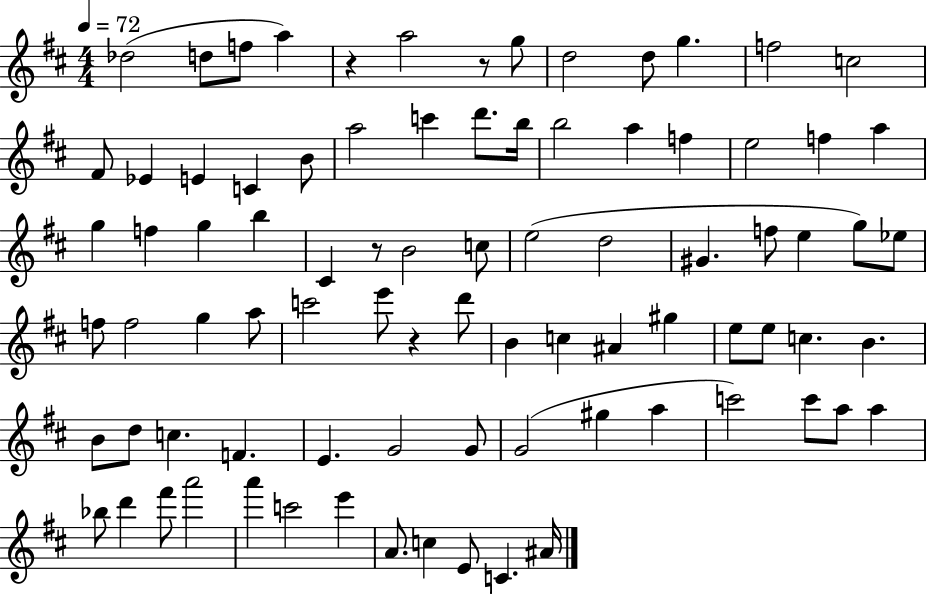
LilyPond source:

{
  \clef treble
  \numericTimeSignature
  \time 4/4
  \key d \major
  \tempo 4 = 72
  des''2( d''8 f''8 a''4) | r4 a''2 r8 g''8 | d''2 d''8 g''4. | f''2 c''2 | \break fis'8 ees'4 e'4 c'4 b'8 | a''2 c'''4 d'''8. b''16 | b''2 a''4 f''4 | e''2 f''4 a''4 | \break g''4 f''4 g''4 b''4 | cis'4 r8 b'2 c''8 | e''2( d''2 | gis'4. f''8 e''4 g''8) ees''8 | \break f''8 f''2 g''4 a''8 | c'''2 e'''8 r4 d'''8 | b'4 c''4 ais'4 gis''4 | e''8 e''8 c''4. b'4. | \break b'8 d''8 c''4. f'4. | e'4. g'2 g'8 | g'2( gis''4 a''4 | c'''2) c'''8 a''8 a''4 | \break bes''8 d'''4 fis'''8 a'''2 | a'''4 c'''2 e'''4 | a'8. c''4 e'8 c'4. ais'16 | \bar "|."
}